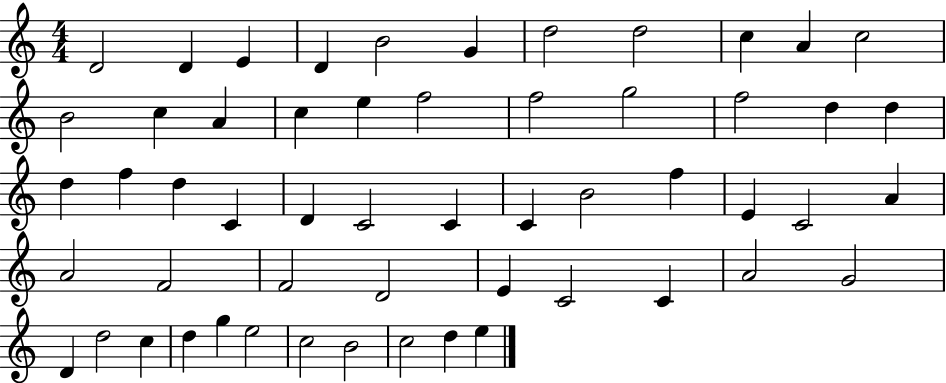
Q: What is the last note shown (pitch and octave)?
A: E5